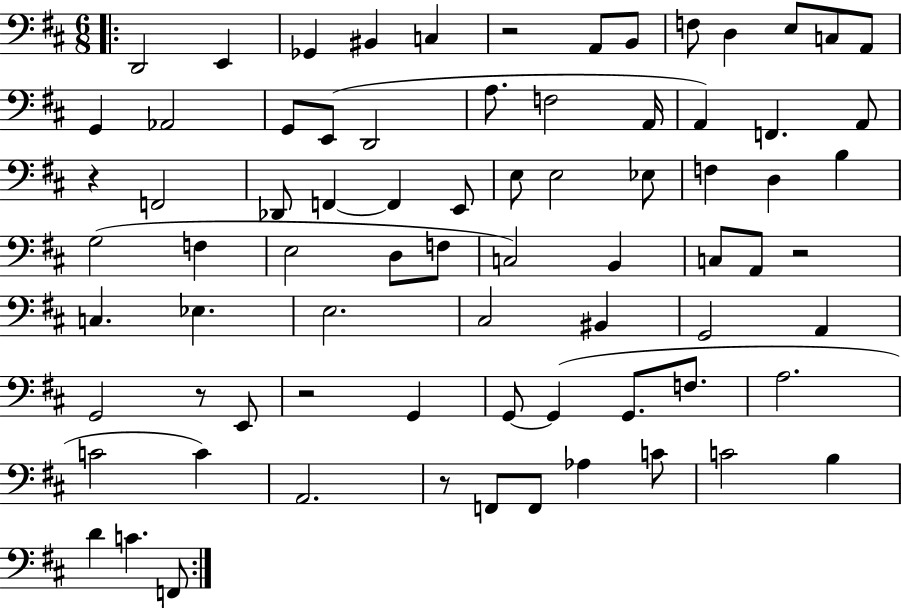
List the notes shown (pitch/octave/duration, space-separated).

D2/h E2/q Gb2/q B#2/q C3/q R/h A2/e B2/e F3/e D3/q E3/e C3/e A2/e G2/q Ab2/h G2/e E2/e D2/h A3/e. F3/h A2/s A2/q F2/q. A2/e R/q F2/h Db2/e F2/q F2/q E2/e E3/e E3/h Eb3/e F3/q D3/q B3/q G3/h F3/q E3/h D3/e F3/e C3/h B2/q C3/e A2/e R/h C3/q. Eb3/q. E3/h. C#3/h B#2/q G2/h A2/q G2/h R/e E2/e R/h G2/q G2/e G2/q G2/e. F3/e. A3/h. C4/h C4/q A2/h. R/e F2/e F2/e Ab3/q C4/e C4/h B3/q D4/q C4/q. F2/e